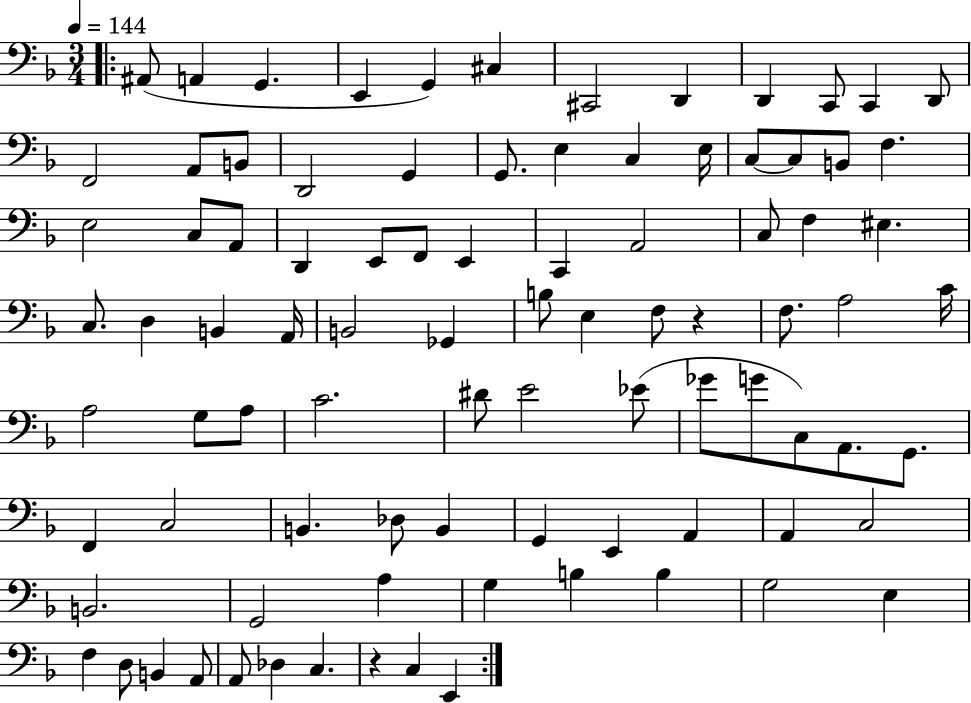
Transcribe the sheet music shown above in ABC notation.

X:1
T:
M:3/4
L:1/8
Q:1/4=144
K:F clef=bass
|: (^A,, =A,,2 G,,3 | E,,2 G,,2) ^C,2 | ^C,,4 D,,2 | D,,2 C,, C,,2 D,, |
F,,4 A,, =B,, | D,,4 G,,2 | G,,3/2 E,2 C,2 E,/2 | C,- C, =B,, F,3 |
E,4 C, A,, | D,,2 E,, F,, E,,2 | C,,2 A,,4 | C, F,2 ^E,3 |
C,3/2 D,2 =B,,2 A,,/2 | =B,,4 _G,,2 | =B, E,2 F, z2 | F,3/2 A,4 C/2 |
A,4 G, A, | C6 | ^D E4 (_E | _G =G C,) A,,3/2 =G,,3/2 |
F,,2 C,4 | =B,,3 _D, =B,,2 | G,,2 E,,2 A,,2 | A,,2 C,4 |
=B,,6 | G,,4 A,2 | G,2 =B,2 =B,2 | G,4 E,2 |
F,2 D, =B,,2 A,, | A,, _D,2 C,3 | z2 C,2 E,,2 :|